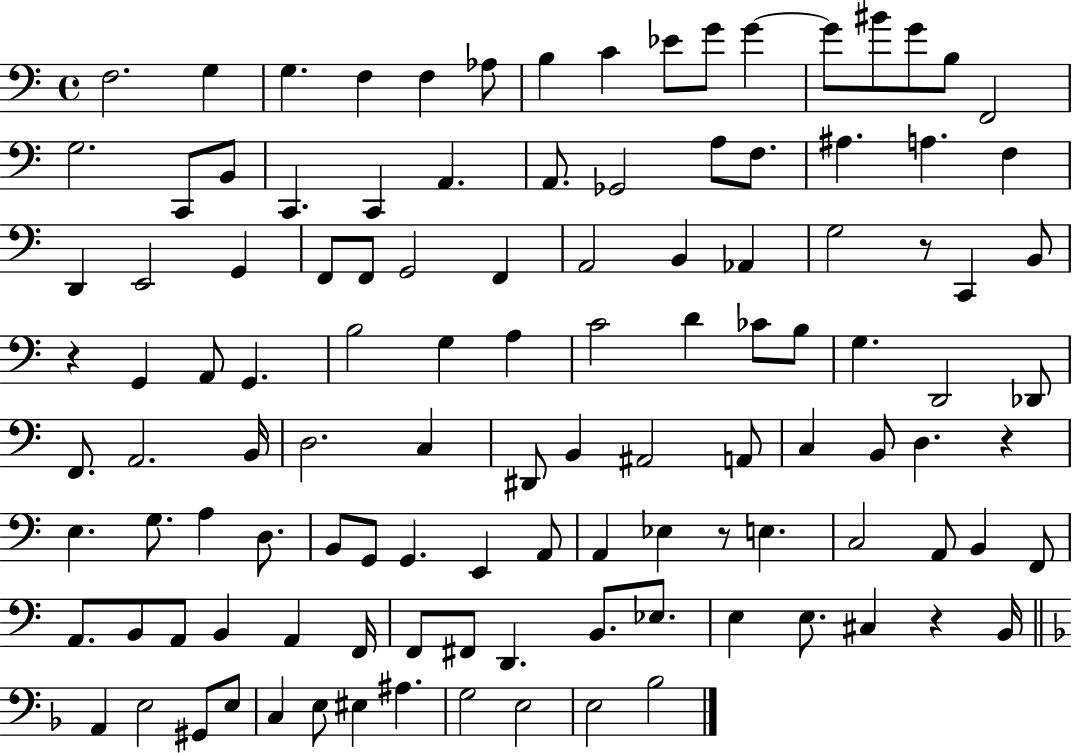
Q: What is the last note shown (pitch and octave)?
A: Bb3